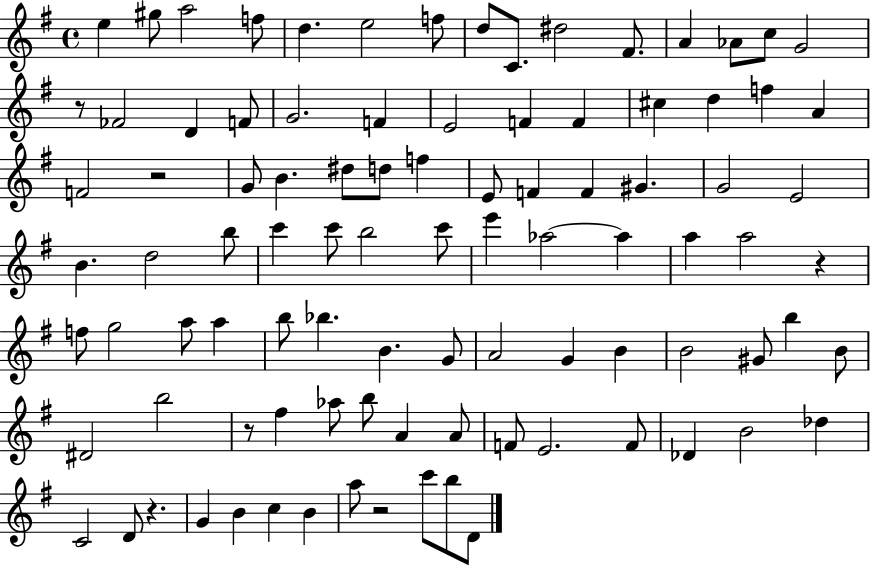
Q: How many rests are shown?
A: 6